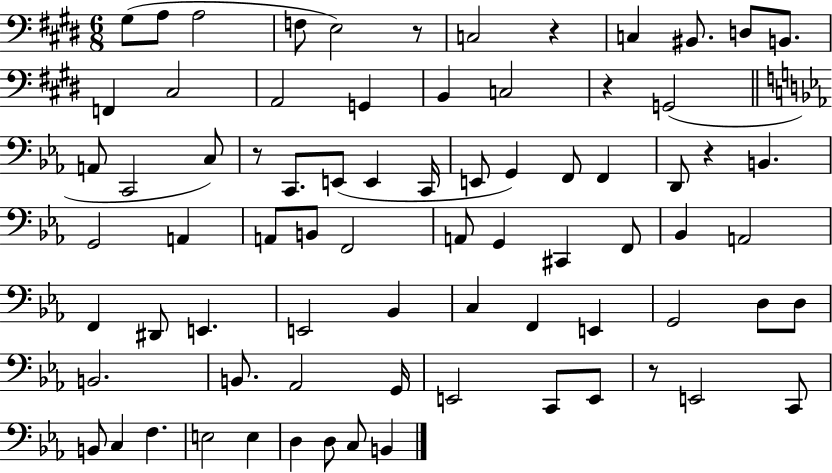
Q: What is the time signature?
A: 6/8